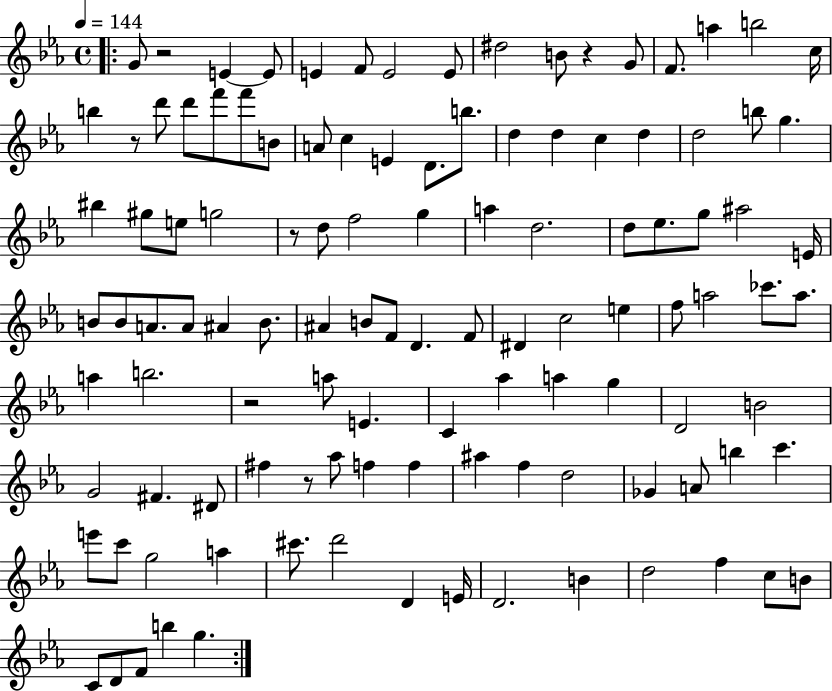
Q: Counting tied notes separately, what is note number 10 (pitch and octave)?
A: G4